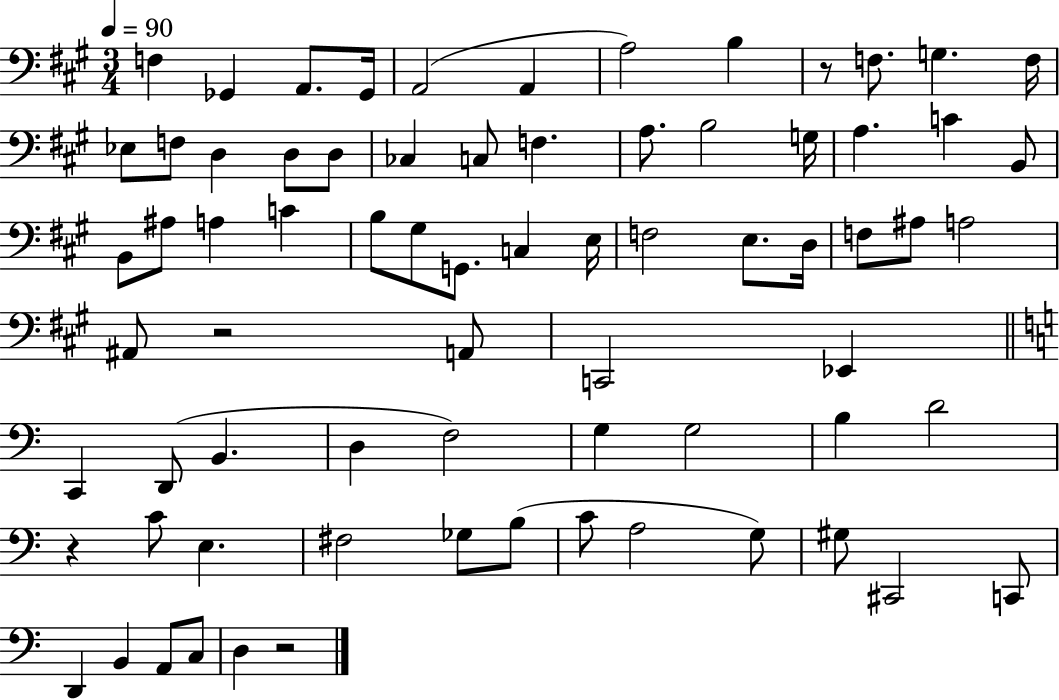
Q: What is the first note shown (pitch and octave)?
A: F3